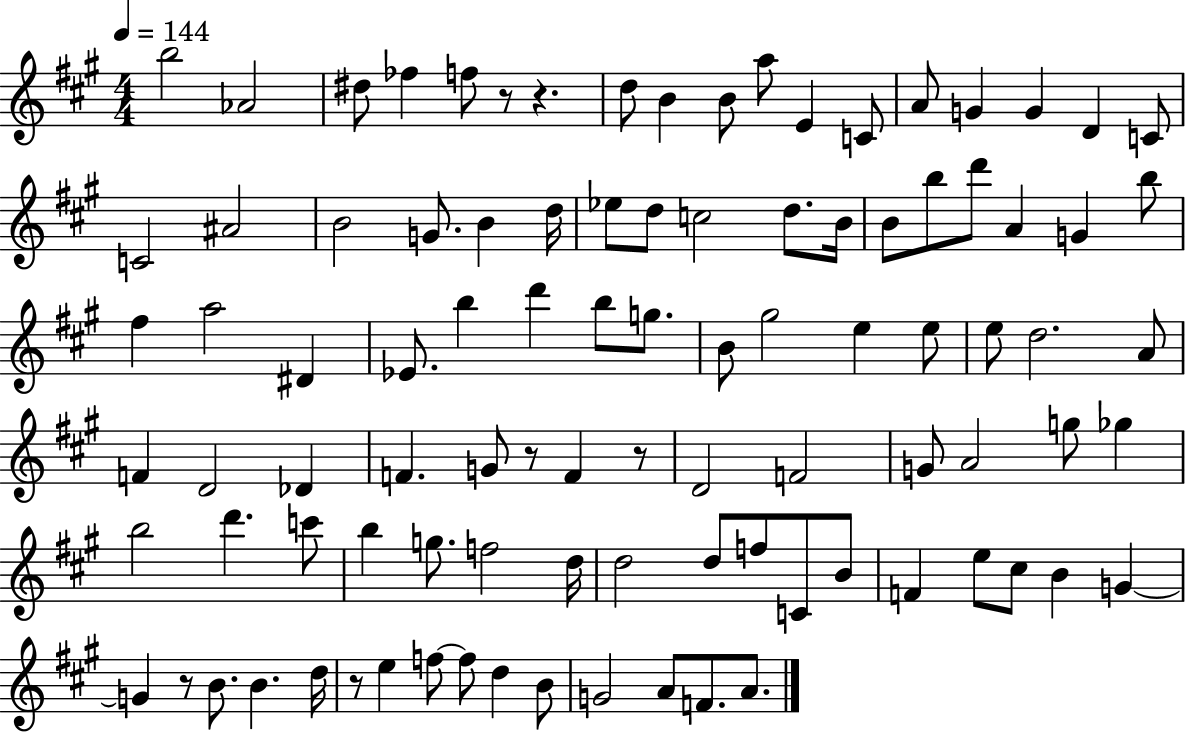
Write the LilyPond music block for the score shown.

{
  \clef treble
  \numericTimeSignature
  \time 4/4
  \key a \major
  \tempo 4 = 144
  b''2 aes'2 | dis''8 fes''4 f''8 r8 r4. | d''8 b'4 b'8 a''8 e'4 c'8 | a'8 g'4 g'4 d'4 c'8 | \break c'2 ais'2 | b'2 g'8. b'4 d''16 | ees''8 d''8 c''2 d''8. b'16 | b'8 b''8 d'''8 a'4 g'4 b''8 | \break fis''4 a''2 dis'4 | ees'8. b''4 d'''4 b''8 g''8. | b'8 gis''2 e''4 e''8 | e''8 d''2. a'8 | \break f'4 d'2 des'4 | f'4. g'8 r8 f'4 r8 | d'2 f'2 | g'8 a'2 g''8 ges''4 | \break b''2 d'''4. c'''8 | b''4 g''8. f''2 d''16 | d''2 d''8 f''8 c'8 b'8 | f'4 e''8 cis''8 b'4 g'4~ | \break g'4 r8 b'8. b'4. d''16 | r8 e''4 f''8~ f''8 d''4 b'8 | g'2 a'8 f'8. a'8. | \bar "|."
}